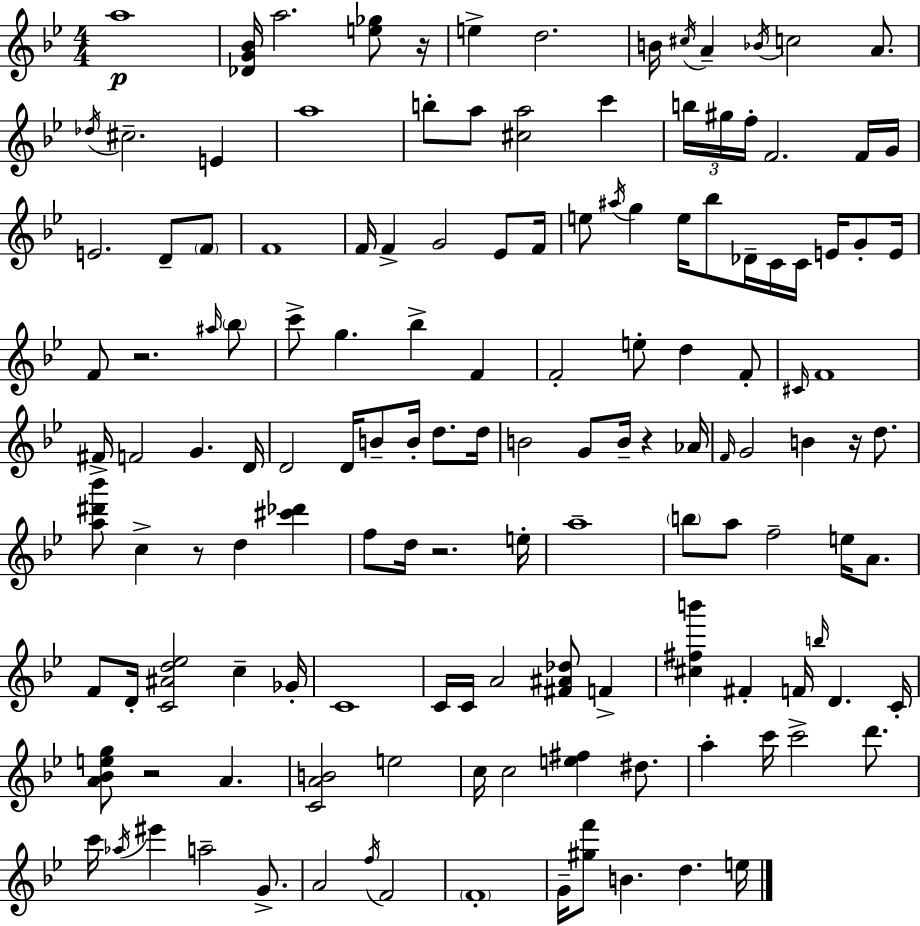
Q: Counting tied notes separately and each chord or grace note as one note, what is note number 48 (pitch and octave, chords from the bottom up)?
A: A#5